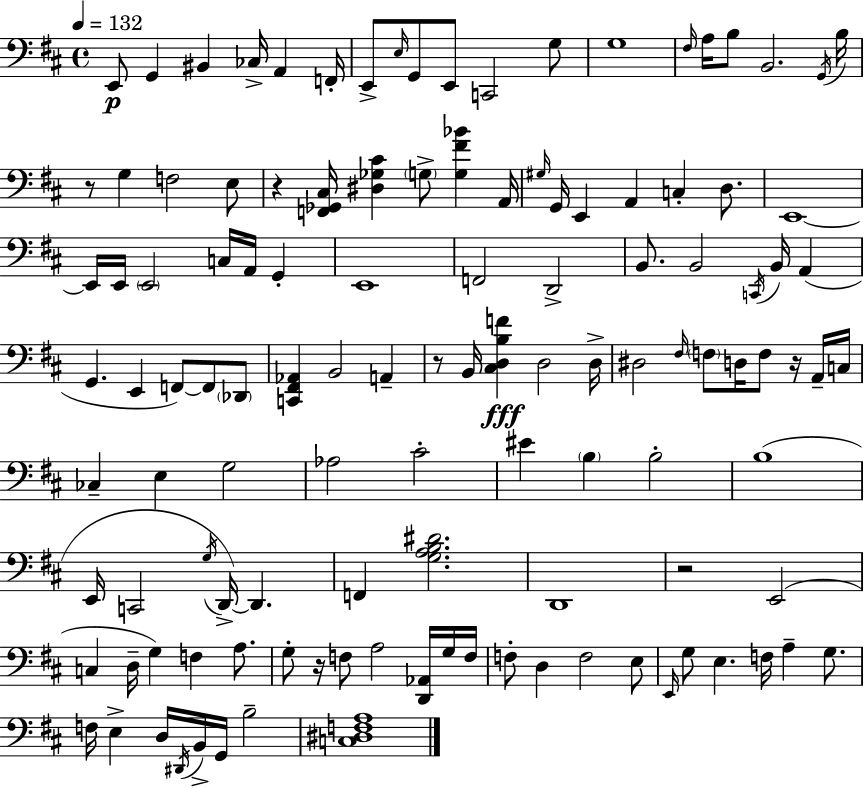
E2/e G2/q B#2/q Cb3/s A2/q F2/s E2/e {E3/s} G2/e E2/e C2/h G3/e G3/w {F#3/s} A3/s B3/e B2/h. {G2/s} B3/s R/e G3/q F3/h E3/e R/q [F2,Gb2,C#3]/s [D#3,Gb3,C#4]/q G3/e [G3,F#4,Bb4]/q A2/s {G#3/s} G2/s E2/q A2/q C3/q D3/e. E2/w E2/s E2/s E2/h C3/s A2/s G2/q E2/w F2/h D2/h B2/e. B2/h {C2/s} B2/s A2/q G2/q. E2/q F2/e F2/e Db2/e [C2,F#2,Ab2]/q B2/h A2/q R/e B2/s [C#3,D3,B3,F4]/q D3/h D3/s D#3/h {F#3/s} F3/e D3/s F3/e R/s A2/s C3/s Cb3/q E3/q G3/h Ab3/h C#4/h E#4/q B3/q B3/h B3/w E2/s C2/h {G3/s} D2/s D2/q. F2/q [G3,A3,B3,D#4]/h. D2/w R/h E2/h C3/q D3/s G3/q F3/q A3/e. G3/e R/s F3/e A3/h [D2,Ab2]/s G3/s F3/s F3/e D3/q F3/h E3/e {E2/s} G3/e E3/q. F3/s A3/q G3/e. F3/s E3/q D3/s {D#2/s} B2/s G2/s B3/h [C3,D#3,F3,A3]/w